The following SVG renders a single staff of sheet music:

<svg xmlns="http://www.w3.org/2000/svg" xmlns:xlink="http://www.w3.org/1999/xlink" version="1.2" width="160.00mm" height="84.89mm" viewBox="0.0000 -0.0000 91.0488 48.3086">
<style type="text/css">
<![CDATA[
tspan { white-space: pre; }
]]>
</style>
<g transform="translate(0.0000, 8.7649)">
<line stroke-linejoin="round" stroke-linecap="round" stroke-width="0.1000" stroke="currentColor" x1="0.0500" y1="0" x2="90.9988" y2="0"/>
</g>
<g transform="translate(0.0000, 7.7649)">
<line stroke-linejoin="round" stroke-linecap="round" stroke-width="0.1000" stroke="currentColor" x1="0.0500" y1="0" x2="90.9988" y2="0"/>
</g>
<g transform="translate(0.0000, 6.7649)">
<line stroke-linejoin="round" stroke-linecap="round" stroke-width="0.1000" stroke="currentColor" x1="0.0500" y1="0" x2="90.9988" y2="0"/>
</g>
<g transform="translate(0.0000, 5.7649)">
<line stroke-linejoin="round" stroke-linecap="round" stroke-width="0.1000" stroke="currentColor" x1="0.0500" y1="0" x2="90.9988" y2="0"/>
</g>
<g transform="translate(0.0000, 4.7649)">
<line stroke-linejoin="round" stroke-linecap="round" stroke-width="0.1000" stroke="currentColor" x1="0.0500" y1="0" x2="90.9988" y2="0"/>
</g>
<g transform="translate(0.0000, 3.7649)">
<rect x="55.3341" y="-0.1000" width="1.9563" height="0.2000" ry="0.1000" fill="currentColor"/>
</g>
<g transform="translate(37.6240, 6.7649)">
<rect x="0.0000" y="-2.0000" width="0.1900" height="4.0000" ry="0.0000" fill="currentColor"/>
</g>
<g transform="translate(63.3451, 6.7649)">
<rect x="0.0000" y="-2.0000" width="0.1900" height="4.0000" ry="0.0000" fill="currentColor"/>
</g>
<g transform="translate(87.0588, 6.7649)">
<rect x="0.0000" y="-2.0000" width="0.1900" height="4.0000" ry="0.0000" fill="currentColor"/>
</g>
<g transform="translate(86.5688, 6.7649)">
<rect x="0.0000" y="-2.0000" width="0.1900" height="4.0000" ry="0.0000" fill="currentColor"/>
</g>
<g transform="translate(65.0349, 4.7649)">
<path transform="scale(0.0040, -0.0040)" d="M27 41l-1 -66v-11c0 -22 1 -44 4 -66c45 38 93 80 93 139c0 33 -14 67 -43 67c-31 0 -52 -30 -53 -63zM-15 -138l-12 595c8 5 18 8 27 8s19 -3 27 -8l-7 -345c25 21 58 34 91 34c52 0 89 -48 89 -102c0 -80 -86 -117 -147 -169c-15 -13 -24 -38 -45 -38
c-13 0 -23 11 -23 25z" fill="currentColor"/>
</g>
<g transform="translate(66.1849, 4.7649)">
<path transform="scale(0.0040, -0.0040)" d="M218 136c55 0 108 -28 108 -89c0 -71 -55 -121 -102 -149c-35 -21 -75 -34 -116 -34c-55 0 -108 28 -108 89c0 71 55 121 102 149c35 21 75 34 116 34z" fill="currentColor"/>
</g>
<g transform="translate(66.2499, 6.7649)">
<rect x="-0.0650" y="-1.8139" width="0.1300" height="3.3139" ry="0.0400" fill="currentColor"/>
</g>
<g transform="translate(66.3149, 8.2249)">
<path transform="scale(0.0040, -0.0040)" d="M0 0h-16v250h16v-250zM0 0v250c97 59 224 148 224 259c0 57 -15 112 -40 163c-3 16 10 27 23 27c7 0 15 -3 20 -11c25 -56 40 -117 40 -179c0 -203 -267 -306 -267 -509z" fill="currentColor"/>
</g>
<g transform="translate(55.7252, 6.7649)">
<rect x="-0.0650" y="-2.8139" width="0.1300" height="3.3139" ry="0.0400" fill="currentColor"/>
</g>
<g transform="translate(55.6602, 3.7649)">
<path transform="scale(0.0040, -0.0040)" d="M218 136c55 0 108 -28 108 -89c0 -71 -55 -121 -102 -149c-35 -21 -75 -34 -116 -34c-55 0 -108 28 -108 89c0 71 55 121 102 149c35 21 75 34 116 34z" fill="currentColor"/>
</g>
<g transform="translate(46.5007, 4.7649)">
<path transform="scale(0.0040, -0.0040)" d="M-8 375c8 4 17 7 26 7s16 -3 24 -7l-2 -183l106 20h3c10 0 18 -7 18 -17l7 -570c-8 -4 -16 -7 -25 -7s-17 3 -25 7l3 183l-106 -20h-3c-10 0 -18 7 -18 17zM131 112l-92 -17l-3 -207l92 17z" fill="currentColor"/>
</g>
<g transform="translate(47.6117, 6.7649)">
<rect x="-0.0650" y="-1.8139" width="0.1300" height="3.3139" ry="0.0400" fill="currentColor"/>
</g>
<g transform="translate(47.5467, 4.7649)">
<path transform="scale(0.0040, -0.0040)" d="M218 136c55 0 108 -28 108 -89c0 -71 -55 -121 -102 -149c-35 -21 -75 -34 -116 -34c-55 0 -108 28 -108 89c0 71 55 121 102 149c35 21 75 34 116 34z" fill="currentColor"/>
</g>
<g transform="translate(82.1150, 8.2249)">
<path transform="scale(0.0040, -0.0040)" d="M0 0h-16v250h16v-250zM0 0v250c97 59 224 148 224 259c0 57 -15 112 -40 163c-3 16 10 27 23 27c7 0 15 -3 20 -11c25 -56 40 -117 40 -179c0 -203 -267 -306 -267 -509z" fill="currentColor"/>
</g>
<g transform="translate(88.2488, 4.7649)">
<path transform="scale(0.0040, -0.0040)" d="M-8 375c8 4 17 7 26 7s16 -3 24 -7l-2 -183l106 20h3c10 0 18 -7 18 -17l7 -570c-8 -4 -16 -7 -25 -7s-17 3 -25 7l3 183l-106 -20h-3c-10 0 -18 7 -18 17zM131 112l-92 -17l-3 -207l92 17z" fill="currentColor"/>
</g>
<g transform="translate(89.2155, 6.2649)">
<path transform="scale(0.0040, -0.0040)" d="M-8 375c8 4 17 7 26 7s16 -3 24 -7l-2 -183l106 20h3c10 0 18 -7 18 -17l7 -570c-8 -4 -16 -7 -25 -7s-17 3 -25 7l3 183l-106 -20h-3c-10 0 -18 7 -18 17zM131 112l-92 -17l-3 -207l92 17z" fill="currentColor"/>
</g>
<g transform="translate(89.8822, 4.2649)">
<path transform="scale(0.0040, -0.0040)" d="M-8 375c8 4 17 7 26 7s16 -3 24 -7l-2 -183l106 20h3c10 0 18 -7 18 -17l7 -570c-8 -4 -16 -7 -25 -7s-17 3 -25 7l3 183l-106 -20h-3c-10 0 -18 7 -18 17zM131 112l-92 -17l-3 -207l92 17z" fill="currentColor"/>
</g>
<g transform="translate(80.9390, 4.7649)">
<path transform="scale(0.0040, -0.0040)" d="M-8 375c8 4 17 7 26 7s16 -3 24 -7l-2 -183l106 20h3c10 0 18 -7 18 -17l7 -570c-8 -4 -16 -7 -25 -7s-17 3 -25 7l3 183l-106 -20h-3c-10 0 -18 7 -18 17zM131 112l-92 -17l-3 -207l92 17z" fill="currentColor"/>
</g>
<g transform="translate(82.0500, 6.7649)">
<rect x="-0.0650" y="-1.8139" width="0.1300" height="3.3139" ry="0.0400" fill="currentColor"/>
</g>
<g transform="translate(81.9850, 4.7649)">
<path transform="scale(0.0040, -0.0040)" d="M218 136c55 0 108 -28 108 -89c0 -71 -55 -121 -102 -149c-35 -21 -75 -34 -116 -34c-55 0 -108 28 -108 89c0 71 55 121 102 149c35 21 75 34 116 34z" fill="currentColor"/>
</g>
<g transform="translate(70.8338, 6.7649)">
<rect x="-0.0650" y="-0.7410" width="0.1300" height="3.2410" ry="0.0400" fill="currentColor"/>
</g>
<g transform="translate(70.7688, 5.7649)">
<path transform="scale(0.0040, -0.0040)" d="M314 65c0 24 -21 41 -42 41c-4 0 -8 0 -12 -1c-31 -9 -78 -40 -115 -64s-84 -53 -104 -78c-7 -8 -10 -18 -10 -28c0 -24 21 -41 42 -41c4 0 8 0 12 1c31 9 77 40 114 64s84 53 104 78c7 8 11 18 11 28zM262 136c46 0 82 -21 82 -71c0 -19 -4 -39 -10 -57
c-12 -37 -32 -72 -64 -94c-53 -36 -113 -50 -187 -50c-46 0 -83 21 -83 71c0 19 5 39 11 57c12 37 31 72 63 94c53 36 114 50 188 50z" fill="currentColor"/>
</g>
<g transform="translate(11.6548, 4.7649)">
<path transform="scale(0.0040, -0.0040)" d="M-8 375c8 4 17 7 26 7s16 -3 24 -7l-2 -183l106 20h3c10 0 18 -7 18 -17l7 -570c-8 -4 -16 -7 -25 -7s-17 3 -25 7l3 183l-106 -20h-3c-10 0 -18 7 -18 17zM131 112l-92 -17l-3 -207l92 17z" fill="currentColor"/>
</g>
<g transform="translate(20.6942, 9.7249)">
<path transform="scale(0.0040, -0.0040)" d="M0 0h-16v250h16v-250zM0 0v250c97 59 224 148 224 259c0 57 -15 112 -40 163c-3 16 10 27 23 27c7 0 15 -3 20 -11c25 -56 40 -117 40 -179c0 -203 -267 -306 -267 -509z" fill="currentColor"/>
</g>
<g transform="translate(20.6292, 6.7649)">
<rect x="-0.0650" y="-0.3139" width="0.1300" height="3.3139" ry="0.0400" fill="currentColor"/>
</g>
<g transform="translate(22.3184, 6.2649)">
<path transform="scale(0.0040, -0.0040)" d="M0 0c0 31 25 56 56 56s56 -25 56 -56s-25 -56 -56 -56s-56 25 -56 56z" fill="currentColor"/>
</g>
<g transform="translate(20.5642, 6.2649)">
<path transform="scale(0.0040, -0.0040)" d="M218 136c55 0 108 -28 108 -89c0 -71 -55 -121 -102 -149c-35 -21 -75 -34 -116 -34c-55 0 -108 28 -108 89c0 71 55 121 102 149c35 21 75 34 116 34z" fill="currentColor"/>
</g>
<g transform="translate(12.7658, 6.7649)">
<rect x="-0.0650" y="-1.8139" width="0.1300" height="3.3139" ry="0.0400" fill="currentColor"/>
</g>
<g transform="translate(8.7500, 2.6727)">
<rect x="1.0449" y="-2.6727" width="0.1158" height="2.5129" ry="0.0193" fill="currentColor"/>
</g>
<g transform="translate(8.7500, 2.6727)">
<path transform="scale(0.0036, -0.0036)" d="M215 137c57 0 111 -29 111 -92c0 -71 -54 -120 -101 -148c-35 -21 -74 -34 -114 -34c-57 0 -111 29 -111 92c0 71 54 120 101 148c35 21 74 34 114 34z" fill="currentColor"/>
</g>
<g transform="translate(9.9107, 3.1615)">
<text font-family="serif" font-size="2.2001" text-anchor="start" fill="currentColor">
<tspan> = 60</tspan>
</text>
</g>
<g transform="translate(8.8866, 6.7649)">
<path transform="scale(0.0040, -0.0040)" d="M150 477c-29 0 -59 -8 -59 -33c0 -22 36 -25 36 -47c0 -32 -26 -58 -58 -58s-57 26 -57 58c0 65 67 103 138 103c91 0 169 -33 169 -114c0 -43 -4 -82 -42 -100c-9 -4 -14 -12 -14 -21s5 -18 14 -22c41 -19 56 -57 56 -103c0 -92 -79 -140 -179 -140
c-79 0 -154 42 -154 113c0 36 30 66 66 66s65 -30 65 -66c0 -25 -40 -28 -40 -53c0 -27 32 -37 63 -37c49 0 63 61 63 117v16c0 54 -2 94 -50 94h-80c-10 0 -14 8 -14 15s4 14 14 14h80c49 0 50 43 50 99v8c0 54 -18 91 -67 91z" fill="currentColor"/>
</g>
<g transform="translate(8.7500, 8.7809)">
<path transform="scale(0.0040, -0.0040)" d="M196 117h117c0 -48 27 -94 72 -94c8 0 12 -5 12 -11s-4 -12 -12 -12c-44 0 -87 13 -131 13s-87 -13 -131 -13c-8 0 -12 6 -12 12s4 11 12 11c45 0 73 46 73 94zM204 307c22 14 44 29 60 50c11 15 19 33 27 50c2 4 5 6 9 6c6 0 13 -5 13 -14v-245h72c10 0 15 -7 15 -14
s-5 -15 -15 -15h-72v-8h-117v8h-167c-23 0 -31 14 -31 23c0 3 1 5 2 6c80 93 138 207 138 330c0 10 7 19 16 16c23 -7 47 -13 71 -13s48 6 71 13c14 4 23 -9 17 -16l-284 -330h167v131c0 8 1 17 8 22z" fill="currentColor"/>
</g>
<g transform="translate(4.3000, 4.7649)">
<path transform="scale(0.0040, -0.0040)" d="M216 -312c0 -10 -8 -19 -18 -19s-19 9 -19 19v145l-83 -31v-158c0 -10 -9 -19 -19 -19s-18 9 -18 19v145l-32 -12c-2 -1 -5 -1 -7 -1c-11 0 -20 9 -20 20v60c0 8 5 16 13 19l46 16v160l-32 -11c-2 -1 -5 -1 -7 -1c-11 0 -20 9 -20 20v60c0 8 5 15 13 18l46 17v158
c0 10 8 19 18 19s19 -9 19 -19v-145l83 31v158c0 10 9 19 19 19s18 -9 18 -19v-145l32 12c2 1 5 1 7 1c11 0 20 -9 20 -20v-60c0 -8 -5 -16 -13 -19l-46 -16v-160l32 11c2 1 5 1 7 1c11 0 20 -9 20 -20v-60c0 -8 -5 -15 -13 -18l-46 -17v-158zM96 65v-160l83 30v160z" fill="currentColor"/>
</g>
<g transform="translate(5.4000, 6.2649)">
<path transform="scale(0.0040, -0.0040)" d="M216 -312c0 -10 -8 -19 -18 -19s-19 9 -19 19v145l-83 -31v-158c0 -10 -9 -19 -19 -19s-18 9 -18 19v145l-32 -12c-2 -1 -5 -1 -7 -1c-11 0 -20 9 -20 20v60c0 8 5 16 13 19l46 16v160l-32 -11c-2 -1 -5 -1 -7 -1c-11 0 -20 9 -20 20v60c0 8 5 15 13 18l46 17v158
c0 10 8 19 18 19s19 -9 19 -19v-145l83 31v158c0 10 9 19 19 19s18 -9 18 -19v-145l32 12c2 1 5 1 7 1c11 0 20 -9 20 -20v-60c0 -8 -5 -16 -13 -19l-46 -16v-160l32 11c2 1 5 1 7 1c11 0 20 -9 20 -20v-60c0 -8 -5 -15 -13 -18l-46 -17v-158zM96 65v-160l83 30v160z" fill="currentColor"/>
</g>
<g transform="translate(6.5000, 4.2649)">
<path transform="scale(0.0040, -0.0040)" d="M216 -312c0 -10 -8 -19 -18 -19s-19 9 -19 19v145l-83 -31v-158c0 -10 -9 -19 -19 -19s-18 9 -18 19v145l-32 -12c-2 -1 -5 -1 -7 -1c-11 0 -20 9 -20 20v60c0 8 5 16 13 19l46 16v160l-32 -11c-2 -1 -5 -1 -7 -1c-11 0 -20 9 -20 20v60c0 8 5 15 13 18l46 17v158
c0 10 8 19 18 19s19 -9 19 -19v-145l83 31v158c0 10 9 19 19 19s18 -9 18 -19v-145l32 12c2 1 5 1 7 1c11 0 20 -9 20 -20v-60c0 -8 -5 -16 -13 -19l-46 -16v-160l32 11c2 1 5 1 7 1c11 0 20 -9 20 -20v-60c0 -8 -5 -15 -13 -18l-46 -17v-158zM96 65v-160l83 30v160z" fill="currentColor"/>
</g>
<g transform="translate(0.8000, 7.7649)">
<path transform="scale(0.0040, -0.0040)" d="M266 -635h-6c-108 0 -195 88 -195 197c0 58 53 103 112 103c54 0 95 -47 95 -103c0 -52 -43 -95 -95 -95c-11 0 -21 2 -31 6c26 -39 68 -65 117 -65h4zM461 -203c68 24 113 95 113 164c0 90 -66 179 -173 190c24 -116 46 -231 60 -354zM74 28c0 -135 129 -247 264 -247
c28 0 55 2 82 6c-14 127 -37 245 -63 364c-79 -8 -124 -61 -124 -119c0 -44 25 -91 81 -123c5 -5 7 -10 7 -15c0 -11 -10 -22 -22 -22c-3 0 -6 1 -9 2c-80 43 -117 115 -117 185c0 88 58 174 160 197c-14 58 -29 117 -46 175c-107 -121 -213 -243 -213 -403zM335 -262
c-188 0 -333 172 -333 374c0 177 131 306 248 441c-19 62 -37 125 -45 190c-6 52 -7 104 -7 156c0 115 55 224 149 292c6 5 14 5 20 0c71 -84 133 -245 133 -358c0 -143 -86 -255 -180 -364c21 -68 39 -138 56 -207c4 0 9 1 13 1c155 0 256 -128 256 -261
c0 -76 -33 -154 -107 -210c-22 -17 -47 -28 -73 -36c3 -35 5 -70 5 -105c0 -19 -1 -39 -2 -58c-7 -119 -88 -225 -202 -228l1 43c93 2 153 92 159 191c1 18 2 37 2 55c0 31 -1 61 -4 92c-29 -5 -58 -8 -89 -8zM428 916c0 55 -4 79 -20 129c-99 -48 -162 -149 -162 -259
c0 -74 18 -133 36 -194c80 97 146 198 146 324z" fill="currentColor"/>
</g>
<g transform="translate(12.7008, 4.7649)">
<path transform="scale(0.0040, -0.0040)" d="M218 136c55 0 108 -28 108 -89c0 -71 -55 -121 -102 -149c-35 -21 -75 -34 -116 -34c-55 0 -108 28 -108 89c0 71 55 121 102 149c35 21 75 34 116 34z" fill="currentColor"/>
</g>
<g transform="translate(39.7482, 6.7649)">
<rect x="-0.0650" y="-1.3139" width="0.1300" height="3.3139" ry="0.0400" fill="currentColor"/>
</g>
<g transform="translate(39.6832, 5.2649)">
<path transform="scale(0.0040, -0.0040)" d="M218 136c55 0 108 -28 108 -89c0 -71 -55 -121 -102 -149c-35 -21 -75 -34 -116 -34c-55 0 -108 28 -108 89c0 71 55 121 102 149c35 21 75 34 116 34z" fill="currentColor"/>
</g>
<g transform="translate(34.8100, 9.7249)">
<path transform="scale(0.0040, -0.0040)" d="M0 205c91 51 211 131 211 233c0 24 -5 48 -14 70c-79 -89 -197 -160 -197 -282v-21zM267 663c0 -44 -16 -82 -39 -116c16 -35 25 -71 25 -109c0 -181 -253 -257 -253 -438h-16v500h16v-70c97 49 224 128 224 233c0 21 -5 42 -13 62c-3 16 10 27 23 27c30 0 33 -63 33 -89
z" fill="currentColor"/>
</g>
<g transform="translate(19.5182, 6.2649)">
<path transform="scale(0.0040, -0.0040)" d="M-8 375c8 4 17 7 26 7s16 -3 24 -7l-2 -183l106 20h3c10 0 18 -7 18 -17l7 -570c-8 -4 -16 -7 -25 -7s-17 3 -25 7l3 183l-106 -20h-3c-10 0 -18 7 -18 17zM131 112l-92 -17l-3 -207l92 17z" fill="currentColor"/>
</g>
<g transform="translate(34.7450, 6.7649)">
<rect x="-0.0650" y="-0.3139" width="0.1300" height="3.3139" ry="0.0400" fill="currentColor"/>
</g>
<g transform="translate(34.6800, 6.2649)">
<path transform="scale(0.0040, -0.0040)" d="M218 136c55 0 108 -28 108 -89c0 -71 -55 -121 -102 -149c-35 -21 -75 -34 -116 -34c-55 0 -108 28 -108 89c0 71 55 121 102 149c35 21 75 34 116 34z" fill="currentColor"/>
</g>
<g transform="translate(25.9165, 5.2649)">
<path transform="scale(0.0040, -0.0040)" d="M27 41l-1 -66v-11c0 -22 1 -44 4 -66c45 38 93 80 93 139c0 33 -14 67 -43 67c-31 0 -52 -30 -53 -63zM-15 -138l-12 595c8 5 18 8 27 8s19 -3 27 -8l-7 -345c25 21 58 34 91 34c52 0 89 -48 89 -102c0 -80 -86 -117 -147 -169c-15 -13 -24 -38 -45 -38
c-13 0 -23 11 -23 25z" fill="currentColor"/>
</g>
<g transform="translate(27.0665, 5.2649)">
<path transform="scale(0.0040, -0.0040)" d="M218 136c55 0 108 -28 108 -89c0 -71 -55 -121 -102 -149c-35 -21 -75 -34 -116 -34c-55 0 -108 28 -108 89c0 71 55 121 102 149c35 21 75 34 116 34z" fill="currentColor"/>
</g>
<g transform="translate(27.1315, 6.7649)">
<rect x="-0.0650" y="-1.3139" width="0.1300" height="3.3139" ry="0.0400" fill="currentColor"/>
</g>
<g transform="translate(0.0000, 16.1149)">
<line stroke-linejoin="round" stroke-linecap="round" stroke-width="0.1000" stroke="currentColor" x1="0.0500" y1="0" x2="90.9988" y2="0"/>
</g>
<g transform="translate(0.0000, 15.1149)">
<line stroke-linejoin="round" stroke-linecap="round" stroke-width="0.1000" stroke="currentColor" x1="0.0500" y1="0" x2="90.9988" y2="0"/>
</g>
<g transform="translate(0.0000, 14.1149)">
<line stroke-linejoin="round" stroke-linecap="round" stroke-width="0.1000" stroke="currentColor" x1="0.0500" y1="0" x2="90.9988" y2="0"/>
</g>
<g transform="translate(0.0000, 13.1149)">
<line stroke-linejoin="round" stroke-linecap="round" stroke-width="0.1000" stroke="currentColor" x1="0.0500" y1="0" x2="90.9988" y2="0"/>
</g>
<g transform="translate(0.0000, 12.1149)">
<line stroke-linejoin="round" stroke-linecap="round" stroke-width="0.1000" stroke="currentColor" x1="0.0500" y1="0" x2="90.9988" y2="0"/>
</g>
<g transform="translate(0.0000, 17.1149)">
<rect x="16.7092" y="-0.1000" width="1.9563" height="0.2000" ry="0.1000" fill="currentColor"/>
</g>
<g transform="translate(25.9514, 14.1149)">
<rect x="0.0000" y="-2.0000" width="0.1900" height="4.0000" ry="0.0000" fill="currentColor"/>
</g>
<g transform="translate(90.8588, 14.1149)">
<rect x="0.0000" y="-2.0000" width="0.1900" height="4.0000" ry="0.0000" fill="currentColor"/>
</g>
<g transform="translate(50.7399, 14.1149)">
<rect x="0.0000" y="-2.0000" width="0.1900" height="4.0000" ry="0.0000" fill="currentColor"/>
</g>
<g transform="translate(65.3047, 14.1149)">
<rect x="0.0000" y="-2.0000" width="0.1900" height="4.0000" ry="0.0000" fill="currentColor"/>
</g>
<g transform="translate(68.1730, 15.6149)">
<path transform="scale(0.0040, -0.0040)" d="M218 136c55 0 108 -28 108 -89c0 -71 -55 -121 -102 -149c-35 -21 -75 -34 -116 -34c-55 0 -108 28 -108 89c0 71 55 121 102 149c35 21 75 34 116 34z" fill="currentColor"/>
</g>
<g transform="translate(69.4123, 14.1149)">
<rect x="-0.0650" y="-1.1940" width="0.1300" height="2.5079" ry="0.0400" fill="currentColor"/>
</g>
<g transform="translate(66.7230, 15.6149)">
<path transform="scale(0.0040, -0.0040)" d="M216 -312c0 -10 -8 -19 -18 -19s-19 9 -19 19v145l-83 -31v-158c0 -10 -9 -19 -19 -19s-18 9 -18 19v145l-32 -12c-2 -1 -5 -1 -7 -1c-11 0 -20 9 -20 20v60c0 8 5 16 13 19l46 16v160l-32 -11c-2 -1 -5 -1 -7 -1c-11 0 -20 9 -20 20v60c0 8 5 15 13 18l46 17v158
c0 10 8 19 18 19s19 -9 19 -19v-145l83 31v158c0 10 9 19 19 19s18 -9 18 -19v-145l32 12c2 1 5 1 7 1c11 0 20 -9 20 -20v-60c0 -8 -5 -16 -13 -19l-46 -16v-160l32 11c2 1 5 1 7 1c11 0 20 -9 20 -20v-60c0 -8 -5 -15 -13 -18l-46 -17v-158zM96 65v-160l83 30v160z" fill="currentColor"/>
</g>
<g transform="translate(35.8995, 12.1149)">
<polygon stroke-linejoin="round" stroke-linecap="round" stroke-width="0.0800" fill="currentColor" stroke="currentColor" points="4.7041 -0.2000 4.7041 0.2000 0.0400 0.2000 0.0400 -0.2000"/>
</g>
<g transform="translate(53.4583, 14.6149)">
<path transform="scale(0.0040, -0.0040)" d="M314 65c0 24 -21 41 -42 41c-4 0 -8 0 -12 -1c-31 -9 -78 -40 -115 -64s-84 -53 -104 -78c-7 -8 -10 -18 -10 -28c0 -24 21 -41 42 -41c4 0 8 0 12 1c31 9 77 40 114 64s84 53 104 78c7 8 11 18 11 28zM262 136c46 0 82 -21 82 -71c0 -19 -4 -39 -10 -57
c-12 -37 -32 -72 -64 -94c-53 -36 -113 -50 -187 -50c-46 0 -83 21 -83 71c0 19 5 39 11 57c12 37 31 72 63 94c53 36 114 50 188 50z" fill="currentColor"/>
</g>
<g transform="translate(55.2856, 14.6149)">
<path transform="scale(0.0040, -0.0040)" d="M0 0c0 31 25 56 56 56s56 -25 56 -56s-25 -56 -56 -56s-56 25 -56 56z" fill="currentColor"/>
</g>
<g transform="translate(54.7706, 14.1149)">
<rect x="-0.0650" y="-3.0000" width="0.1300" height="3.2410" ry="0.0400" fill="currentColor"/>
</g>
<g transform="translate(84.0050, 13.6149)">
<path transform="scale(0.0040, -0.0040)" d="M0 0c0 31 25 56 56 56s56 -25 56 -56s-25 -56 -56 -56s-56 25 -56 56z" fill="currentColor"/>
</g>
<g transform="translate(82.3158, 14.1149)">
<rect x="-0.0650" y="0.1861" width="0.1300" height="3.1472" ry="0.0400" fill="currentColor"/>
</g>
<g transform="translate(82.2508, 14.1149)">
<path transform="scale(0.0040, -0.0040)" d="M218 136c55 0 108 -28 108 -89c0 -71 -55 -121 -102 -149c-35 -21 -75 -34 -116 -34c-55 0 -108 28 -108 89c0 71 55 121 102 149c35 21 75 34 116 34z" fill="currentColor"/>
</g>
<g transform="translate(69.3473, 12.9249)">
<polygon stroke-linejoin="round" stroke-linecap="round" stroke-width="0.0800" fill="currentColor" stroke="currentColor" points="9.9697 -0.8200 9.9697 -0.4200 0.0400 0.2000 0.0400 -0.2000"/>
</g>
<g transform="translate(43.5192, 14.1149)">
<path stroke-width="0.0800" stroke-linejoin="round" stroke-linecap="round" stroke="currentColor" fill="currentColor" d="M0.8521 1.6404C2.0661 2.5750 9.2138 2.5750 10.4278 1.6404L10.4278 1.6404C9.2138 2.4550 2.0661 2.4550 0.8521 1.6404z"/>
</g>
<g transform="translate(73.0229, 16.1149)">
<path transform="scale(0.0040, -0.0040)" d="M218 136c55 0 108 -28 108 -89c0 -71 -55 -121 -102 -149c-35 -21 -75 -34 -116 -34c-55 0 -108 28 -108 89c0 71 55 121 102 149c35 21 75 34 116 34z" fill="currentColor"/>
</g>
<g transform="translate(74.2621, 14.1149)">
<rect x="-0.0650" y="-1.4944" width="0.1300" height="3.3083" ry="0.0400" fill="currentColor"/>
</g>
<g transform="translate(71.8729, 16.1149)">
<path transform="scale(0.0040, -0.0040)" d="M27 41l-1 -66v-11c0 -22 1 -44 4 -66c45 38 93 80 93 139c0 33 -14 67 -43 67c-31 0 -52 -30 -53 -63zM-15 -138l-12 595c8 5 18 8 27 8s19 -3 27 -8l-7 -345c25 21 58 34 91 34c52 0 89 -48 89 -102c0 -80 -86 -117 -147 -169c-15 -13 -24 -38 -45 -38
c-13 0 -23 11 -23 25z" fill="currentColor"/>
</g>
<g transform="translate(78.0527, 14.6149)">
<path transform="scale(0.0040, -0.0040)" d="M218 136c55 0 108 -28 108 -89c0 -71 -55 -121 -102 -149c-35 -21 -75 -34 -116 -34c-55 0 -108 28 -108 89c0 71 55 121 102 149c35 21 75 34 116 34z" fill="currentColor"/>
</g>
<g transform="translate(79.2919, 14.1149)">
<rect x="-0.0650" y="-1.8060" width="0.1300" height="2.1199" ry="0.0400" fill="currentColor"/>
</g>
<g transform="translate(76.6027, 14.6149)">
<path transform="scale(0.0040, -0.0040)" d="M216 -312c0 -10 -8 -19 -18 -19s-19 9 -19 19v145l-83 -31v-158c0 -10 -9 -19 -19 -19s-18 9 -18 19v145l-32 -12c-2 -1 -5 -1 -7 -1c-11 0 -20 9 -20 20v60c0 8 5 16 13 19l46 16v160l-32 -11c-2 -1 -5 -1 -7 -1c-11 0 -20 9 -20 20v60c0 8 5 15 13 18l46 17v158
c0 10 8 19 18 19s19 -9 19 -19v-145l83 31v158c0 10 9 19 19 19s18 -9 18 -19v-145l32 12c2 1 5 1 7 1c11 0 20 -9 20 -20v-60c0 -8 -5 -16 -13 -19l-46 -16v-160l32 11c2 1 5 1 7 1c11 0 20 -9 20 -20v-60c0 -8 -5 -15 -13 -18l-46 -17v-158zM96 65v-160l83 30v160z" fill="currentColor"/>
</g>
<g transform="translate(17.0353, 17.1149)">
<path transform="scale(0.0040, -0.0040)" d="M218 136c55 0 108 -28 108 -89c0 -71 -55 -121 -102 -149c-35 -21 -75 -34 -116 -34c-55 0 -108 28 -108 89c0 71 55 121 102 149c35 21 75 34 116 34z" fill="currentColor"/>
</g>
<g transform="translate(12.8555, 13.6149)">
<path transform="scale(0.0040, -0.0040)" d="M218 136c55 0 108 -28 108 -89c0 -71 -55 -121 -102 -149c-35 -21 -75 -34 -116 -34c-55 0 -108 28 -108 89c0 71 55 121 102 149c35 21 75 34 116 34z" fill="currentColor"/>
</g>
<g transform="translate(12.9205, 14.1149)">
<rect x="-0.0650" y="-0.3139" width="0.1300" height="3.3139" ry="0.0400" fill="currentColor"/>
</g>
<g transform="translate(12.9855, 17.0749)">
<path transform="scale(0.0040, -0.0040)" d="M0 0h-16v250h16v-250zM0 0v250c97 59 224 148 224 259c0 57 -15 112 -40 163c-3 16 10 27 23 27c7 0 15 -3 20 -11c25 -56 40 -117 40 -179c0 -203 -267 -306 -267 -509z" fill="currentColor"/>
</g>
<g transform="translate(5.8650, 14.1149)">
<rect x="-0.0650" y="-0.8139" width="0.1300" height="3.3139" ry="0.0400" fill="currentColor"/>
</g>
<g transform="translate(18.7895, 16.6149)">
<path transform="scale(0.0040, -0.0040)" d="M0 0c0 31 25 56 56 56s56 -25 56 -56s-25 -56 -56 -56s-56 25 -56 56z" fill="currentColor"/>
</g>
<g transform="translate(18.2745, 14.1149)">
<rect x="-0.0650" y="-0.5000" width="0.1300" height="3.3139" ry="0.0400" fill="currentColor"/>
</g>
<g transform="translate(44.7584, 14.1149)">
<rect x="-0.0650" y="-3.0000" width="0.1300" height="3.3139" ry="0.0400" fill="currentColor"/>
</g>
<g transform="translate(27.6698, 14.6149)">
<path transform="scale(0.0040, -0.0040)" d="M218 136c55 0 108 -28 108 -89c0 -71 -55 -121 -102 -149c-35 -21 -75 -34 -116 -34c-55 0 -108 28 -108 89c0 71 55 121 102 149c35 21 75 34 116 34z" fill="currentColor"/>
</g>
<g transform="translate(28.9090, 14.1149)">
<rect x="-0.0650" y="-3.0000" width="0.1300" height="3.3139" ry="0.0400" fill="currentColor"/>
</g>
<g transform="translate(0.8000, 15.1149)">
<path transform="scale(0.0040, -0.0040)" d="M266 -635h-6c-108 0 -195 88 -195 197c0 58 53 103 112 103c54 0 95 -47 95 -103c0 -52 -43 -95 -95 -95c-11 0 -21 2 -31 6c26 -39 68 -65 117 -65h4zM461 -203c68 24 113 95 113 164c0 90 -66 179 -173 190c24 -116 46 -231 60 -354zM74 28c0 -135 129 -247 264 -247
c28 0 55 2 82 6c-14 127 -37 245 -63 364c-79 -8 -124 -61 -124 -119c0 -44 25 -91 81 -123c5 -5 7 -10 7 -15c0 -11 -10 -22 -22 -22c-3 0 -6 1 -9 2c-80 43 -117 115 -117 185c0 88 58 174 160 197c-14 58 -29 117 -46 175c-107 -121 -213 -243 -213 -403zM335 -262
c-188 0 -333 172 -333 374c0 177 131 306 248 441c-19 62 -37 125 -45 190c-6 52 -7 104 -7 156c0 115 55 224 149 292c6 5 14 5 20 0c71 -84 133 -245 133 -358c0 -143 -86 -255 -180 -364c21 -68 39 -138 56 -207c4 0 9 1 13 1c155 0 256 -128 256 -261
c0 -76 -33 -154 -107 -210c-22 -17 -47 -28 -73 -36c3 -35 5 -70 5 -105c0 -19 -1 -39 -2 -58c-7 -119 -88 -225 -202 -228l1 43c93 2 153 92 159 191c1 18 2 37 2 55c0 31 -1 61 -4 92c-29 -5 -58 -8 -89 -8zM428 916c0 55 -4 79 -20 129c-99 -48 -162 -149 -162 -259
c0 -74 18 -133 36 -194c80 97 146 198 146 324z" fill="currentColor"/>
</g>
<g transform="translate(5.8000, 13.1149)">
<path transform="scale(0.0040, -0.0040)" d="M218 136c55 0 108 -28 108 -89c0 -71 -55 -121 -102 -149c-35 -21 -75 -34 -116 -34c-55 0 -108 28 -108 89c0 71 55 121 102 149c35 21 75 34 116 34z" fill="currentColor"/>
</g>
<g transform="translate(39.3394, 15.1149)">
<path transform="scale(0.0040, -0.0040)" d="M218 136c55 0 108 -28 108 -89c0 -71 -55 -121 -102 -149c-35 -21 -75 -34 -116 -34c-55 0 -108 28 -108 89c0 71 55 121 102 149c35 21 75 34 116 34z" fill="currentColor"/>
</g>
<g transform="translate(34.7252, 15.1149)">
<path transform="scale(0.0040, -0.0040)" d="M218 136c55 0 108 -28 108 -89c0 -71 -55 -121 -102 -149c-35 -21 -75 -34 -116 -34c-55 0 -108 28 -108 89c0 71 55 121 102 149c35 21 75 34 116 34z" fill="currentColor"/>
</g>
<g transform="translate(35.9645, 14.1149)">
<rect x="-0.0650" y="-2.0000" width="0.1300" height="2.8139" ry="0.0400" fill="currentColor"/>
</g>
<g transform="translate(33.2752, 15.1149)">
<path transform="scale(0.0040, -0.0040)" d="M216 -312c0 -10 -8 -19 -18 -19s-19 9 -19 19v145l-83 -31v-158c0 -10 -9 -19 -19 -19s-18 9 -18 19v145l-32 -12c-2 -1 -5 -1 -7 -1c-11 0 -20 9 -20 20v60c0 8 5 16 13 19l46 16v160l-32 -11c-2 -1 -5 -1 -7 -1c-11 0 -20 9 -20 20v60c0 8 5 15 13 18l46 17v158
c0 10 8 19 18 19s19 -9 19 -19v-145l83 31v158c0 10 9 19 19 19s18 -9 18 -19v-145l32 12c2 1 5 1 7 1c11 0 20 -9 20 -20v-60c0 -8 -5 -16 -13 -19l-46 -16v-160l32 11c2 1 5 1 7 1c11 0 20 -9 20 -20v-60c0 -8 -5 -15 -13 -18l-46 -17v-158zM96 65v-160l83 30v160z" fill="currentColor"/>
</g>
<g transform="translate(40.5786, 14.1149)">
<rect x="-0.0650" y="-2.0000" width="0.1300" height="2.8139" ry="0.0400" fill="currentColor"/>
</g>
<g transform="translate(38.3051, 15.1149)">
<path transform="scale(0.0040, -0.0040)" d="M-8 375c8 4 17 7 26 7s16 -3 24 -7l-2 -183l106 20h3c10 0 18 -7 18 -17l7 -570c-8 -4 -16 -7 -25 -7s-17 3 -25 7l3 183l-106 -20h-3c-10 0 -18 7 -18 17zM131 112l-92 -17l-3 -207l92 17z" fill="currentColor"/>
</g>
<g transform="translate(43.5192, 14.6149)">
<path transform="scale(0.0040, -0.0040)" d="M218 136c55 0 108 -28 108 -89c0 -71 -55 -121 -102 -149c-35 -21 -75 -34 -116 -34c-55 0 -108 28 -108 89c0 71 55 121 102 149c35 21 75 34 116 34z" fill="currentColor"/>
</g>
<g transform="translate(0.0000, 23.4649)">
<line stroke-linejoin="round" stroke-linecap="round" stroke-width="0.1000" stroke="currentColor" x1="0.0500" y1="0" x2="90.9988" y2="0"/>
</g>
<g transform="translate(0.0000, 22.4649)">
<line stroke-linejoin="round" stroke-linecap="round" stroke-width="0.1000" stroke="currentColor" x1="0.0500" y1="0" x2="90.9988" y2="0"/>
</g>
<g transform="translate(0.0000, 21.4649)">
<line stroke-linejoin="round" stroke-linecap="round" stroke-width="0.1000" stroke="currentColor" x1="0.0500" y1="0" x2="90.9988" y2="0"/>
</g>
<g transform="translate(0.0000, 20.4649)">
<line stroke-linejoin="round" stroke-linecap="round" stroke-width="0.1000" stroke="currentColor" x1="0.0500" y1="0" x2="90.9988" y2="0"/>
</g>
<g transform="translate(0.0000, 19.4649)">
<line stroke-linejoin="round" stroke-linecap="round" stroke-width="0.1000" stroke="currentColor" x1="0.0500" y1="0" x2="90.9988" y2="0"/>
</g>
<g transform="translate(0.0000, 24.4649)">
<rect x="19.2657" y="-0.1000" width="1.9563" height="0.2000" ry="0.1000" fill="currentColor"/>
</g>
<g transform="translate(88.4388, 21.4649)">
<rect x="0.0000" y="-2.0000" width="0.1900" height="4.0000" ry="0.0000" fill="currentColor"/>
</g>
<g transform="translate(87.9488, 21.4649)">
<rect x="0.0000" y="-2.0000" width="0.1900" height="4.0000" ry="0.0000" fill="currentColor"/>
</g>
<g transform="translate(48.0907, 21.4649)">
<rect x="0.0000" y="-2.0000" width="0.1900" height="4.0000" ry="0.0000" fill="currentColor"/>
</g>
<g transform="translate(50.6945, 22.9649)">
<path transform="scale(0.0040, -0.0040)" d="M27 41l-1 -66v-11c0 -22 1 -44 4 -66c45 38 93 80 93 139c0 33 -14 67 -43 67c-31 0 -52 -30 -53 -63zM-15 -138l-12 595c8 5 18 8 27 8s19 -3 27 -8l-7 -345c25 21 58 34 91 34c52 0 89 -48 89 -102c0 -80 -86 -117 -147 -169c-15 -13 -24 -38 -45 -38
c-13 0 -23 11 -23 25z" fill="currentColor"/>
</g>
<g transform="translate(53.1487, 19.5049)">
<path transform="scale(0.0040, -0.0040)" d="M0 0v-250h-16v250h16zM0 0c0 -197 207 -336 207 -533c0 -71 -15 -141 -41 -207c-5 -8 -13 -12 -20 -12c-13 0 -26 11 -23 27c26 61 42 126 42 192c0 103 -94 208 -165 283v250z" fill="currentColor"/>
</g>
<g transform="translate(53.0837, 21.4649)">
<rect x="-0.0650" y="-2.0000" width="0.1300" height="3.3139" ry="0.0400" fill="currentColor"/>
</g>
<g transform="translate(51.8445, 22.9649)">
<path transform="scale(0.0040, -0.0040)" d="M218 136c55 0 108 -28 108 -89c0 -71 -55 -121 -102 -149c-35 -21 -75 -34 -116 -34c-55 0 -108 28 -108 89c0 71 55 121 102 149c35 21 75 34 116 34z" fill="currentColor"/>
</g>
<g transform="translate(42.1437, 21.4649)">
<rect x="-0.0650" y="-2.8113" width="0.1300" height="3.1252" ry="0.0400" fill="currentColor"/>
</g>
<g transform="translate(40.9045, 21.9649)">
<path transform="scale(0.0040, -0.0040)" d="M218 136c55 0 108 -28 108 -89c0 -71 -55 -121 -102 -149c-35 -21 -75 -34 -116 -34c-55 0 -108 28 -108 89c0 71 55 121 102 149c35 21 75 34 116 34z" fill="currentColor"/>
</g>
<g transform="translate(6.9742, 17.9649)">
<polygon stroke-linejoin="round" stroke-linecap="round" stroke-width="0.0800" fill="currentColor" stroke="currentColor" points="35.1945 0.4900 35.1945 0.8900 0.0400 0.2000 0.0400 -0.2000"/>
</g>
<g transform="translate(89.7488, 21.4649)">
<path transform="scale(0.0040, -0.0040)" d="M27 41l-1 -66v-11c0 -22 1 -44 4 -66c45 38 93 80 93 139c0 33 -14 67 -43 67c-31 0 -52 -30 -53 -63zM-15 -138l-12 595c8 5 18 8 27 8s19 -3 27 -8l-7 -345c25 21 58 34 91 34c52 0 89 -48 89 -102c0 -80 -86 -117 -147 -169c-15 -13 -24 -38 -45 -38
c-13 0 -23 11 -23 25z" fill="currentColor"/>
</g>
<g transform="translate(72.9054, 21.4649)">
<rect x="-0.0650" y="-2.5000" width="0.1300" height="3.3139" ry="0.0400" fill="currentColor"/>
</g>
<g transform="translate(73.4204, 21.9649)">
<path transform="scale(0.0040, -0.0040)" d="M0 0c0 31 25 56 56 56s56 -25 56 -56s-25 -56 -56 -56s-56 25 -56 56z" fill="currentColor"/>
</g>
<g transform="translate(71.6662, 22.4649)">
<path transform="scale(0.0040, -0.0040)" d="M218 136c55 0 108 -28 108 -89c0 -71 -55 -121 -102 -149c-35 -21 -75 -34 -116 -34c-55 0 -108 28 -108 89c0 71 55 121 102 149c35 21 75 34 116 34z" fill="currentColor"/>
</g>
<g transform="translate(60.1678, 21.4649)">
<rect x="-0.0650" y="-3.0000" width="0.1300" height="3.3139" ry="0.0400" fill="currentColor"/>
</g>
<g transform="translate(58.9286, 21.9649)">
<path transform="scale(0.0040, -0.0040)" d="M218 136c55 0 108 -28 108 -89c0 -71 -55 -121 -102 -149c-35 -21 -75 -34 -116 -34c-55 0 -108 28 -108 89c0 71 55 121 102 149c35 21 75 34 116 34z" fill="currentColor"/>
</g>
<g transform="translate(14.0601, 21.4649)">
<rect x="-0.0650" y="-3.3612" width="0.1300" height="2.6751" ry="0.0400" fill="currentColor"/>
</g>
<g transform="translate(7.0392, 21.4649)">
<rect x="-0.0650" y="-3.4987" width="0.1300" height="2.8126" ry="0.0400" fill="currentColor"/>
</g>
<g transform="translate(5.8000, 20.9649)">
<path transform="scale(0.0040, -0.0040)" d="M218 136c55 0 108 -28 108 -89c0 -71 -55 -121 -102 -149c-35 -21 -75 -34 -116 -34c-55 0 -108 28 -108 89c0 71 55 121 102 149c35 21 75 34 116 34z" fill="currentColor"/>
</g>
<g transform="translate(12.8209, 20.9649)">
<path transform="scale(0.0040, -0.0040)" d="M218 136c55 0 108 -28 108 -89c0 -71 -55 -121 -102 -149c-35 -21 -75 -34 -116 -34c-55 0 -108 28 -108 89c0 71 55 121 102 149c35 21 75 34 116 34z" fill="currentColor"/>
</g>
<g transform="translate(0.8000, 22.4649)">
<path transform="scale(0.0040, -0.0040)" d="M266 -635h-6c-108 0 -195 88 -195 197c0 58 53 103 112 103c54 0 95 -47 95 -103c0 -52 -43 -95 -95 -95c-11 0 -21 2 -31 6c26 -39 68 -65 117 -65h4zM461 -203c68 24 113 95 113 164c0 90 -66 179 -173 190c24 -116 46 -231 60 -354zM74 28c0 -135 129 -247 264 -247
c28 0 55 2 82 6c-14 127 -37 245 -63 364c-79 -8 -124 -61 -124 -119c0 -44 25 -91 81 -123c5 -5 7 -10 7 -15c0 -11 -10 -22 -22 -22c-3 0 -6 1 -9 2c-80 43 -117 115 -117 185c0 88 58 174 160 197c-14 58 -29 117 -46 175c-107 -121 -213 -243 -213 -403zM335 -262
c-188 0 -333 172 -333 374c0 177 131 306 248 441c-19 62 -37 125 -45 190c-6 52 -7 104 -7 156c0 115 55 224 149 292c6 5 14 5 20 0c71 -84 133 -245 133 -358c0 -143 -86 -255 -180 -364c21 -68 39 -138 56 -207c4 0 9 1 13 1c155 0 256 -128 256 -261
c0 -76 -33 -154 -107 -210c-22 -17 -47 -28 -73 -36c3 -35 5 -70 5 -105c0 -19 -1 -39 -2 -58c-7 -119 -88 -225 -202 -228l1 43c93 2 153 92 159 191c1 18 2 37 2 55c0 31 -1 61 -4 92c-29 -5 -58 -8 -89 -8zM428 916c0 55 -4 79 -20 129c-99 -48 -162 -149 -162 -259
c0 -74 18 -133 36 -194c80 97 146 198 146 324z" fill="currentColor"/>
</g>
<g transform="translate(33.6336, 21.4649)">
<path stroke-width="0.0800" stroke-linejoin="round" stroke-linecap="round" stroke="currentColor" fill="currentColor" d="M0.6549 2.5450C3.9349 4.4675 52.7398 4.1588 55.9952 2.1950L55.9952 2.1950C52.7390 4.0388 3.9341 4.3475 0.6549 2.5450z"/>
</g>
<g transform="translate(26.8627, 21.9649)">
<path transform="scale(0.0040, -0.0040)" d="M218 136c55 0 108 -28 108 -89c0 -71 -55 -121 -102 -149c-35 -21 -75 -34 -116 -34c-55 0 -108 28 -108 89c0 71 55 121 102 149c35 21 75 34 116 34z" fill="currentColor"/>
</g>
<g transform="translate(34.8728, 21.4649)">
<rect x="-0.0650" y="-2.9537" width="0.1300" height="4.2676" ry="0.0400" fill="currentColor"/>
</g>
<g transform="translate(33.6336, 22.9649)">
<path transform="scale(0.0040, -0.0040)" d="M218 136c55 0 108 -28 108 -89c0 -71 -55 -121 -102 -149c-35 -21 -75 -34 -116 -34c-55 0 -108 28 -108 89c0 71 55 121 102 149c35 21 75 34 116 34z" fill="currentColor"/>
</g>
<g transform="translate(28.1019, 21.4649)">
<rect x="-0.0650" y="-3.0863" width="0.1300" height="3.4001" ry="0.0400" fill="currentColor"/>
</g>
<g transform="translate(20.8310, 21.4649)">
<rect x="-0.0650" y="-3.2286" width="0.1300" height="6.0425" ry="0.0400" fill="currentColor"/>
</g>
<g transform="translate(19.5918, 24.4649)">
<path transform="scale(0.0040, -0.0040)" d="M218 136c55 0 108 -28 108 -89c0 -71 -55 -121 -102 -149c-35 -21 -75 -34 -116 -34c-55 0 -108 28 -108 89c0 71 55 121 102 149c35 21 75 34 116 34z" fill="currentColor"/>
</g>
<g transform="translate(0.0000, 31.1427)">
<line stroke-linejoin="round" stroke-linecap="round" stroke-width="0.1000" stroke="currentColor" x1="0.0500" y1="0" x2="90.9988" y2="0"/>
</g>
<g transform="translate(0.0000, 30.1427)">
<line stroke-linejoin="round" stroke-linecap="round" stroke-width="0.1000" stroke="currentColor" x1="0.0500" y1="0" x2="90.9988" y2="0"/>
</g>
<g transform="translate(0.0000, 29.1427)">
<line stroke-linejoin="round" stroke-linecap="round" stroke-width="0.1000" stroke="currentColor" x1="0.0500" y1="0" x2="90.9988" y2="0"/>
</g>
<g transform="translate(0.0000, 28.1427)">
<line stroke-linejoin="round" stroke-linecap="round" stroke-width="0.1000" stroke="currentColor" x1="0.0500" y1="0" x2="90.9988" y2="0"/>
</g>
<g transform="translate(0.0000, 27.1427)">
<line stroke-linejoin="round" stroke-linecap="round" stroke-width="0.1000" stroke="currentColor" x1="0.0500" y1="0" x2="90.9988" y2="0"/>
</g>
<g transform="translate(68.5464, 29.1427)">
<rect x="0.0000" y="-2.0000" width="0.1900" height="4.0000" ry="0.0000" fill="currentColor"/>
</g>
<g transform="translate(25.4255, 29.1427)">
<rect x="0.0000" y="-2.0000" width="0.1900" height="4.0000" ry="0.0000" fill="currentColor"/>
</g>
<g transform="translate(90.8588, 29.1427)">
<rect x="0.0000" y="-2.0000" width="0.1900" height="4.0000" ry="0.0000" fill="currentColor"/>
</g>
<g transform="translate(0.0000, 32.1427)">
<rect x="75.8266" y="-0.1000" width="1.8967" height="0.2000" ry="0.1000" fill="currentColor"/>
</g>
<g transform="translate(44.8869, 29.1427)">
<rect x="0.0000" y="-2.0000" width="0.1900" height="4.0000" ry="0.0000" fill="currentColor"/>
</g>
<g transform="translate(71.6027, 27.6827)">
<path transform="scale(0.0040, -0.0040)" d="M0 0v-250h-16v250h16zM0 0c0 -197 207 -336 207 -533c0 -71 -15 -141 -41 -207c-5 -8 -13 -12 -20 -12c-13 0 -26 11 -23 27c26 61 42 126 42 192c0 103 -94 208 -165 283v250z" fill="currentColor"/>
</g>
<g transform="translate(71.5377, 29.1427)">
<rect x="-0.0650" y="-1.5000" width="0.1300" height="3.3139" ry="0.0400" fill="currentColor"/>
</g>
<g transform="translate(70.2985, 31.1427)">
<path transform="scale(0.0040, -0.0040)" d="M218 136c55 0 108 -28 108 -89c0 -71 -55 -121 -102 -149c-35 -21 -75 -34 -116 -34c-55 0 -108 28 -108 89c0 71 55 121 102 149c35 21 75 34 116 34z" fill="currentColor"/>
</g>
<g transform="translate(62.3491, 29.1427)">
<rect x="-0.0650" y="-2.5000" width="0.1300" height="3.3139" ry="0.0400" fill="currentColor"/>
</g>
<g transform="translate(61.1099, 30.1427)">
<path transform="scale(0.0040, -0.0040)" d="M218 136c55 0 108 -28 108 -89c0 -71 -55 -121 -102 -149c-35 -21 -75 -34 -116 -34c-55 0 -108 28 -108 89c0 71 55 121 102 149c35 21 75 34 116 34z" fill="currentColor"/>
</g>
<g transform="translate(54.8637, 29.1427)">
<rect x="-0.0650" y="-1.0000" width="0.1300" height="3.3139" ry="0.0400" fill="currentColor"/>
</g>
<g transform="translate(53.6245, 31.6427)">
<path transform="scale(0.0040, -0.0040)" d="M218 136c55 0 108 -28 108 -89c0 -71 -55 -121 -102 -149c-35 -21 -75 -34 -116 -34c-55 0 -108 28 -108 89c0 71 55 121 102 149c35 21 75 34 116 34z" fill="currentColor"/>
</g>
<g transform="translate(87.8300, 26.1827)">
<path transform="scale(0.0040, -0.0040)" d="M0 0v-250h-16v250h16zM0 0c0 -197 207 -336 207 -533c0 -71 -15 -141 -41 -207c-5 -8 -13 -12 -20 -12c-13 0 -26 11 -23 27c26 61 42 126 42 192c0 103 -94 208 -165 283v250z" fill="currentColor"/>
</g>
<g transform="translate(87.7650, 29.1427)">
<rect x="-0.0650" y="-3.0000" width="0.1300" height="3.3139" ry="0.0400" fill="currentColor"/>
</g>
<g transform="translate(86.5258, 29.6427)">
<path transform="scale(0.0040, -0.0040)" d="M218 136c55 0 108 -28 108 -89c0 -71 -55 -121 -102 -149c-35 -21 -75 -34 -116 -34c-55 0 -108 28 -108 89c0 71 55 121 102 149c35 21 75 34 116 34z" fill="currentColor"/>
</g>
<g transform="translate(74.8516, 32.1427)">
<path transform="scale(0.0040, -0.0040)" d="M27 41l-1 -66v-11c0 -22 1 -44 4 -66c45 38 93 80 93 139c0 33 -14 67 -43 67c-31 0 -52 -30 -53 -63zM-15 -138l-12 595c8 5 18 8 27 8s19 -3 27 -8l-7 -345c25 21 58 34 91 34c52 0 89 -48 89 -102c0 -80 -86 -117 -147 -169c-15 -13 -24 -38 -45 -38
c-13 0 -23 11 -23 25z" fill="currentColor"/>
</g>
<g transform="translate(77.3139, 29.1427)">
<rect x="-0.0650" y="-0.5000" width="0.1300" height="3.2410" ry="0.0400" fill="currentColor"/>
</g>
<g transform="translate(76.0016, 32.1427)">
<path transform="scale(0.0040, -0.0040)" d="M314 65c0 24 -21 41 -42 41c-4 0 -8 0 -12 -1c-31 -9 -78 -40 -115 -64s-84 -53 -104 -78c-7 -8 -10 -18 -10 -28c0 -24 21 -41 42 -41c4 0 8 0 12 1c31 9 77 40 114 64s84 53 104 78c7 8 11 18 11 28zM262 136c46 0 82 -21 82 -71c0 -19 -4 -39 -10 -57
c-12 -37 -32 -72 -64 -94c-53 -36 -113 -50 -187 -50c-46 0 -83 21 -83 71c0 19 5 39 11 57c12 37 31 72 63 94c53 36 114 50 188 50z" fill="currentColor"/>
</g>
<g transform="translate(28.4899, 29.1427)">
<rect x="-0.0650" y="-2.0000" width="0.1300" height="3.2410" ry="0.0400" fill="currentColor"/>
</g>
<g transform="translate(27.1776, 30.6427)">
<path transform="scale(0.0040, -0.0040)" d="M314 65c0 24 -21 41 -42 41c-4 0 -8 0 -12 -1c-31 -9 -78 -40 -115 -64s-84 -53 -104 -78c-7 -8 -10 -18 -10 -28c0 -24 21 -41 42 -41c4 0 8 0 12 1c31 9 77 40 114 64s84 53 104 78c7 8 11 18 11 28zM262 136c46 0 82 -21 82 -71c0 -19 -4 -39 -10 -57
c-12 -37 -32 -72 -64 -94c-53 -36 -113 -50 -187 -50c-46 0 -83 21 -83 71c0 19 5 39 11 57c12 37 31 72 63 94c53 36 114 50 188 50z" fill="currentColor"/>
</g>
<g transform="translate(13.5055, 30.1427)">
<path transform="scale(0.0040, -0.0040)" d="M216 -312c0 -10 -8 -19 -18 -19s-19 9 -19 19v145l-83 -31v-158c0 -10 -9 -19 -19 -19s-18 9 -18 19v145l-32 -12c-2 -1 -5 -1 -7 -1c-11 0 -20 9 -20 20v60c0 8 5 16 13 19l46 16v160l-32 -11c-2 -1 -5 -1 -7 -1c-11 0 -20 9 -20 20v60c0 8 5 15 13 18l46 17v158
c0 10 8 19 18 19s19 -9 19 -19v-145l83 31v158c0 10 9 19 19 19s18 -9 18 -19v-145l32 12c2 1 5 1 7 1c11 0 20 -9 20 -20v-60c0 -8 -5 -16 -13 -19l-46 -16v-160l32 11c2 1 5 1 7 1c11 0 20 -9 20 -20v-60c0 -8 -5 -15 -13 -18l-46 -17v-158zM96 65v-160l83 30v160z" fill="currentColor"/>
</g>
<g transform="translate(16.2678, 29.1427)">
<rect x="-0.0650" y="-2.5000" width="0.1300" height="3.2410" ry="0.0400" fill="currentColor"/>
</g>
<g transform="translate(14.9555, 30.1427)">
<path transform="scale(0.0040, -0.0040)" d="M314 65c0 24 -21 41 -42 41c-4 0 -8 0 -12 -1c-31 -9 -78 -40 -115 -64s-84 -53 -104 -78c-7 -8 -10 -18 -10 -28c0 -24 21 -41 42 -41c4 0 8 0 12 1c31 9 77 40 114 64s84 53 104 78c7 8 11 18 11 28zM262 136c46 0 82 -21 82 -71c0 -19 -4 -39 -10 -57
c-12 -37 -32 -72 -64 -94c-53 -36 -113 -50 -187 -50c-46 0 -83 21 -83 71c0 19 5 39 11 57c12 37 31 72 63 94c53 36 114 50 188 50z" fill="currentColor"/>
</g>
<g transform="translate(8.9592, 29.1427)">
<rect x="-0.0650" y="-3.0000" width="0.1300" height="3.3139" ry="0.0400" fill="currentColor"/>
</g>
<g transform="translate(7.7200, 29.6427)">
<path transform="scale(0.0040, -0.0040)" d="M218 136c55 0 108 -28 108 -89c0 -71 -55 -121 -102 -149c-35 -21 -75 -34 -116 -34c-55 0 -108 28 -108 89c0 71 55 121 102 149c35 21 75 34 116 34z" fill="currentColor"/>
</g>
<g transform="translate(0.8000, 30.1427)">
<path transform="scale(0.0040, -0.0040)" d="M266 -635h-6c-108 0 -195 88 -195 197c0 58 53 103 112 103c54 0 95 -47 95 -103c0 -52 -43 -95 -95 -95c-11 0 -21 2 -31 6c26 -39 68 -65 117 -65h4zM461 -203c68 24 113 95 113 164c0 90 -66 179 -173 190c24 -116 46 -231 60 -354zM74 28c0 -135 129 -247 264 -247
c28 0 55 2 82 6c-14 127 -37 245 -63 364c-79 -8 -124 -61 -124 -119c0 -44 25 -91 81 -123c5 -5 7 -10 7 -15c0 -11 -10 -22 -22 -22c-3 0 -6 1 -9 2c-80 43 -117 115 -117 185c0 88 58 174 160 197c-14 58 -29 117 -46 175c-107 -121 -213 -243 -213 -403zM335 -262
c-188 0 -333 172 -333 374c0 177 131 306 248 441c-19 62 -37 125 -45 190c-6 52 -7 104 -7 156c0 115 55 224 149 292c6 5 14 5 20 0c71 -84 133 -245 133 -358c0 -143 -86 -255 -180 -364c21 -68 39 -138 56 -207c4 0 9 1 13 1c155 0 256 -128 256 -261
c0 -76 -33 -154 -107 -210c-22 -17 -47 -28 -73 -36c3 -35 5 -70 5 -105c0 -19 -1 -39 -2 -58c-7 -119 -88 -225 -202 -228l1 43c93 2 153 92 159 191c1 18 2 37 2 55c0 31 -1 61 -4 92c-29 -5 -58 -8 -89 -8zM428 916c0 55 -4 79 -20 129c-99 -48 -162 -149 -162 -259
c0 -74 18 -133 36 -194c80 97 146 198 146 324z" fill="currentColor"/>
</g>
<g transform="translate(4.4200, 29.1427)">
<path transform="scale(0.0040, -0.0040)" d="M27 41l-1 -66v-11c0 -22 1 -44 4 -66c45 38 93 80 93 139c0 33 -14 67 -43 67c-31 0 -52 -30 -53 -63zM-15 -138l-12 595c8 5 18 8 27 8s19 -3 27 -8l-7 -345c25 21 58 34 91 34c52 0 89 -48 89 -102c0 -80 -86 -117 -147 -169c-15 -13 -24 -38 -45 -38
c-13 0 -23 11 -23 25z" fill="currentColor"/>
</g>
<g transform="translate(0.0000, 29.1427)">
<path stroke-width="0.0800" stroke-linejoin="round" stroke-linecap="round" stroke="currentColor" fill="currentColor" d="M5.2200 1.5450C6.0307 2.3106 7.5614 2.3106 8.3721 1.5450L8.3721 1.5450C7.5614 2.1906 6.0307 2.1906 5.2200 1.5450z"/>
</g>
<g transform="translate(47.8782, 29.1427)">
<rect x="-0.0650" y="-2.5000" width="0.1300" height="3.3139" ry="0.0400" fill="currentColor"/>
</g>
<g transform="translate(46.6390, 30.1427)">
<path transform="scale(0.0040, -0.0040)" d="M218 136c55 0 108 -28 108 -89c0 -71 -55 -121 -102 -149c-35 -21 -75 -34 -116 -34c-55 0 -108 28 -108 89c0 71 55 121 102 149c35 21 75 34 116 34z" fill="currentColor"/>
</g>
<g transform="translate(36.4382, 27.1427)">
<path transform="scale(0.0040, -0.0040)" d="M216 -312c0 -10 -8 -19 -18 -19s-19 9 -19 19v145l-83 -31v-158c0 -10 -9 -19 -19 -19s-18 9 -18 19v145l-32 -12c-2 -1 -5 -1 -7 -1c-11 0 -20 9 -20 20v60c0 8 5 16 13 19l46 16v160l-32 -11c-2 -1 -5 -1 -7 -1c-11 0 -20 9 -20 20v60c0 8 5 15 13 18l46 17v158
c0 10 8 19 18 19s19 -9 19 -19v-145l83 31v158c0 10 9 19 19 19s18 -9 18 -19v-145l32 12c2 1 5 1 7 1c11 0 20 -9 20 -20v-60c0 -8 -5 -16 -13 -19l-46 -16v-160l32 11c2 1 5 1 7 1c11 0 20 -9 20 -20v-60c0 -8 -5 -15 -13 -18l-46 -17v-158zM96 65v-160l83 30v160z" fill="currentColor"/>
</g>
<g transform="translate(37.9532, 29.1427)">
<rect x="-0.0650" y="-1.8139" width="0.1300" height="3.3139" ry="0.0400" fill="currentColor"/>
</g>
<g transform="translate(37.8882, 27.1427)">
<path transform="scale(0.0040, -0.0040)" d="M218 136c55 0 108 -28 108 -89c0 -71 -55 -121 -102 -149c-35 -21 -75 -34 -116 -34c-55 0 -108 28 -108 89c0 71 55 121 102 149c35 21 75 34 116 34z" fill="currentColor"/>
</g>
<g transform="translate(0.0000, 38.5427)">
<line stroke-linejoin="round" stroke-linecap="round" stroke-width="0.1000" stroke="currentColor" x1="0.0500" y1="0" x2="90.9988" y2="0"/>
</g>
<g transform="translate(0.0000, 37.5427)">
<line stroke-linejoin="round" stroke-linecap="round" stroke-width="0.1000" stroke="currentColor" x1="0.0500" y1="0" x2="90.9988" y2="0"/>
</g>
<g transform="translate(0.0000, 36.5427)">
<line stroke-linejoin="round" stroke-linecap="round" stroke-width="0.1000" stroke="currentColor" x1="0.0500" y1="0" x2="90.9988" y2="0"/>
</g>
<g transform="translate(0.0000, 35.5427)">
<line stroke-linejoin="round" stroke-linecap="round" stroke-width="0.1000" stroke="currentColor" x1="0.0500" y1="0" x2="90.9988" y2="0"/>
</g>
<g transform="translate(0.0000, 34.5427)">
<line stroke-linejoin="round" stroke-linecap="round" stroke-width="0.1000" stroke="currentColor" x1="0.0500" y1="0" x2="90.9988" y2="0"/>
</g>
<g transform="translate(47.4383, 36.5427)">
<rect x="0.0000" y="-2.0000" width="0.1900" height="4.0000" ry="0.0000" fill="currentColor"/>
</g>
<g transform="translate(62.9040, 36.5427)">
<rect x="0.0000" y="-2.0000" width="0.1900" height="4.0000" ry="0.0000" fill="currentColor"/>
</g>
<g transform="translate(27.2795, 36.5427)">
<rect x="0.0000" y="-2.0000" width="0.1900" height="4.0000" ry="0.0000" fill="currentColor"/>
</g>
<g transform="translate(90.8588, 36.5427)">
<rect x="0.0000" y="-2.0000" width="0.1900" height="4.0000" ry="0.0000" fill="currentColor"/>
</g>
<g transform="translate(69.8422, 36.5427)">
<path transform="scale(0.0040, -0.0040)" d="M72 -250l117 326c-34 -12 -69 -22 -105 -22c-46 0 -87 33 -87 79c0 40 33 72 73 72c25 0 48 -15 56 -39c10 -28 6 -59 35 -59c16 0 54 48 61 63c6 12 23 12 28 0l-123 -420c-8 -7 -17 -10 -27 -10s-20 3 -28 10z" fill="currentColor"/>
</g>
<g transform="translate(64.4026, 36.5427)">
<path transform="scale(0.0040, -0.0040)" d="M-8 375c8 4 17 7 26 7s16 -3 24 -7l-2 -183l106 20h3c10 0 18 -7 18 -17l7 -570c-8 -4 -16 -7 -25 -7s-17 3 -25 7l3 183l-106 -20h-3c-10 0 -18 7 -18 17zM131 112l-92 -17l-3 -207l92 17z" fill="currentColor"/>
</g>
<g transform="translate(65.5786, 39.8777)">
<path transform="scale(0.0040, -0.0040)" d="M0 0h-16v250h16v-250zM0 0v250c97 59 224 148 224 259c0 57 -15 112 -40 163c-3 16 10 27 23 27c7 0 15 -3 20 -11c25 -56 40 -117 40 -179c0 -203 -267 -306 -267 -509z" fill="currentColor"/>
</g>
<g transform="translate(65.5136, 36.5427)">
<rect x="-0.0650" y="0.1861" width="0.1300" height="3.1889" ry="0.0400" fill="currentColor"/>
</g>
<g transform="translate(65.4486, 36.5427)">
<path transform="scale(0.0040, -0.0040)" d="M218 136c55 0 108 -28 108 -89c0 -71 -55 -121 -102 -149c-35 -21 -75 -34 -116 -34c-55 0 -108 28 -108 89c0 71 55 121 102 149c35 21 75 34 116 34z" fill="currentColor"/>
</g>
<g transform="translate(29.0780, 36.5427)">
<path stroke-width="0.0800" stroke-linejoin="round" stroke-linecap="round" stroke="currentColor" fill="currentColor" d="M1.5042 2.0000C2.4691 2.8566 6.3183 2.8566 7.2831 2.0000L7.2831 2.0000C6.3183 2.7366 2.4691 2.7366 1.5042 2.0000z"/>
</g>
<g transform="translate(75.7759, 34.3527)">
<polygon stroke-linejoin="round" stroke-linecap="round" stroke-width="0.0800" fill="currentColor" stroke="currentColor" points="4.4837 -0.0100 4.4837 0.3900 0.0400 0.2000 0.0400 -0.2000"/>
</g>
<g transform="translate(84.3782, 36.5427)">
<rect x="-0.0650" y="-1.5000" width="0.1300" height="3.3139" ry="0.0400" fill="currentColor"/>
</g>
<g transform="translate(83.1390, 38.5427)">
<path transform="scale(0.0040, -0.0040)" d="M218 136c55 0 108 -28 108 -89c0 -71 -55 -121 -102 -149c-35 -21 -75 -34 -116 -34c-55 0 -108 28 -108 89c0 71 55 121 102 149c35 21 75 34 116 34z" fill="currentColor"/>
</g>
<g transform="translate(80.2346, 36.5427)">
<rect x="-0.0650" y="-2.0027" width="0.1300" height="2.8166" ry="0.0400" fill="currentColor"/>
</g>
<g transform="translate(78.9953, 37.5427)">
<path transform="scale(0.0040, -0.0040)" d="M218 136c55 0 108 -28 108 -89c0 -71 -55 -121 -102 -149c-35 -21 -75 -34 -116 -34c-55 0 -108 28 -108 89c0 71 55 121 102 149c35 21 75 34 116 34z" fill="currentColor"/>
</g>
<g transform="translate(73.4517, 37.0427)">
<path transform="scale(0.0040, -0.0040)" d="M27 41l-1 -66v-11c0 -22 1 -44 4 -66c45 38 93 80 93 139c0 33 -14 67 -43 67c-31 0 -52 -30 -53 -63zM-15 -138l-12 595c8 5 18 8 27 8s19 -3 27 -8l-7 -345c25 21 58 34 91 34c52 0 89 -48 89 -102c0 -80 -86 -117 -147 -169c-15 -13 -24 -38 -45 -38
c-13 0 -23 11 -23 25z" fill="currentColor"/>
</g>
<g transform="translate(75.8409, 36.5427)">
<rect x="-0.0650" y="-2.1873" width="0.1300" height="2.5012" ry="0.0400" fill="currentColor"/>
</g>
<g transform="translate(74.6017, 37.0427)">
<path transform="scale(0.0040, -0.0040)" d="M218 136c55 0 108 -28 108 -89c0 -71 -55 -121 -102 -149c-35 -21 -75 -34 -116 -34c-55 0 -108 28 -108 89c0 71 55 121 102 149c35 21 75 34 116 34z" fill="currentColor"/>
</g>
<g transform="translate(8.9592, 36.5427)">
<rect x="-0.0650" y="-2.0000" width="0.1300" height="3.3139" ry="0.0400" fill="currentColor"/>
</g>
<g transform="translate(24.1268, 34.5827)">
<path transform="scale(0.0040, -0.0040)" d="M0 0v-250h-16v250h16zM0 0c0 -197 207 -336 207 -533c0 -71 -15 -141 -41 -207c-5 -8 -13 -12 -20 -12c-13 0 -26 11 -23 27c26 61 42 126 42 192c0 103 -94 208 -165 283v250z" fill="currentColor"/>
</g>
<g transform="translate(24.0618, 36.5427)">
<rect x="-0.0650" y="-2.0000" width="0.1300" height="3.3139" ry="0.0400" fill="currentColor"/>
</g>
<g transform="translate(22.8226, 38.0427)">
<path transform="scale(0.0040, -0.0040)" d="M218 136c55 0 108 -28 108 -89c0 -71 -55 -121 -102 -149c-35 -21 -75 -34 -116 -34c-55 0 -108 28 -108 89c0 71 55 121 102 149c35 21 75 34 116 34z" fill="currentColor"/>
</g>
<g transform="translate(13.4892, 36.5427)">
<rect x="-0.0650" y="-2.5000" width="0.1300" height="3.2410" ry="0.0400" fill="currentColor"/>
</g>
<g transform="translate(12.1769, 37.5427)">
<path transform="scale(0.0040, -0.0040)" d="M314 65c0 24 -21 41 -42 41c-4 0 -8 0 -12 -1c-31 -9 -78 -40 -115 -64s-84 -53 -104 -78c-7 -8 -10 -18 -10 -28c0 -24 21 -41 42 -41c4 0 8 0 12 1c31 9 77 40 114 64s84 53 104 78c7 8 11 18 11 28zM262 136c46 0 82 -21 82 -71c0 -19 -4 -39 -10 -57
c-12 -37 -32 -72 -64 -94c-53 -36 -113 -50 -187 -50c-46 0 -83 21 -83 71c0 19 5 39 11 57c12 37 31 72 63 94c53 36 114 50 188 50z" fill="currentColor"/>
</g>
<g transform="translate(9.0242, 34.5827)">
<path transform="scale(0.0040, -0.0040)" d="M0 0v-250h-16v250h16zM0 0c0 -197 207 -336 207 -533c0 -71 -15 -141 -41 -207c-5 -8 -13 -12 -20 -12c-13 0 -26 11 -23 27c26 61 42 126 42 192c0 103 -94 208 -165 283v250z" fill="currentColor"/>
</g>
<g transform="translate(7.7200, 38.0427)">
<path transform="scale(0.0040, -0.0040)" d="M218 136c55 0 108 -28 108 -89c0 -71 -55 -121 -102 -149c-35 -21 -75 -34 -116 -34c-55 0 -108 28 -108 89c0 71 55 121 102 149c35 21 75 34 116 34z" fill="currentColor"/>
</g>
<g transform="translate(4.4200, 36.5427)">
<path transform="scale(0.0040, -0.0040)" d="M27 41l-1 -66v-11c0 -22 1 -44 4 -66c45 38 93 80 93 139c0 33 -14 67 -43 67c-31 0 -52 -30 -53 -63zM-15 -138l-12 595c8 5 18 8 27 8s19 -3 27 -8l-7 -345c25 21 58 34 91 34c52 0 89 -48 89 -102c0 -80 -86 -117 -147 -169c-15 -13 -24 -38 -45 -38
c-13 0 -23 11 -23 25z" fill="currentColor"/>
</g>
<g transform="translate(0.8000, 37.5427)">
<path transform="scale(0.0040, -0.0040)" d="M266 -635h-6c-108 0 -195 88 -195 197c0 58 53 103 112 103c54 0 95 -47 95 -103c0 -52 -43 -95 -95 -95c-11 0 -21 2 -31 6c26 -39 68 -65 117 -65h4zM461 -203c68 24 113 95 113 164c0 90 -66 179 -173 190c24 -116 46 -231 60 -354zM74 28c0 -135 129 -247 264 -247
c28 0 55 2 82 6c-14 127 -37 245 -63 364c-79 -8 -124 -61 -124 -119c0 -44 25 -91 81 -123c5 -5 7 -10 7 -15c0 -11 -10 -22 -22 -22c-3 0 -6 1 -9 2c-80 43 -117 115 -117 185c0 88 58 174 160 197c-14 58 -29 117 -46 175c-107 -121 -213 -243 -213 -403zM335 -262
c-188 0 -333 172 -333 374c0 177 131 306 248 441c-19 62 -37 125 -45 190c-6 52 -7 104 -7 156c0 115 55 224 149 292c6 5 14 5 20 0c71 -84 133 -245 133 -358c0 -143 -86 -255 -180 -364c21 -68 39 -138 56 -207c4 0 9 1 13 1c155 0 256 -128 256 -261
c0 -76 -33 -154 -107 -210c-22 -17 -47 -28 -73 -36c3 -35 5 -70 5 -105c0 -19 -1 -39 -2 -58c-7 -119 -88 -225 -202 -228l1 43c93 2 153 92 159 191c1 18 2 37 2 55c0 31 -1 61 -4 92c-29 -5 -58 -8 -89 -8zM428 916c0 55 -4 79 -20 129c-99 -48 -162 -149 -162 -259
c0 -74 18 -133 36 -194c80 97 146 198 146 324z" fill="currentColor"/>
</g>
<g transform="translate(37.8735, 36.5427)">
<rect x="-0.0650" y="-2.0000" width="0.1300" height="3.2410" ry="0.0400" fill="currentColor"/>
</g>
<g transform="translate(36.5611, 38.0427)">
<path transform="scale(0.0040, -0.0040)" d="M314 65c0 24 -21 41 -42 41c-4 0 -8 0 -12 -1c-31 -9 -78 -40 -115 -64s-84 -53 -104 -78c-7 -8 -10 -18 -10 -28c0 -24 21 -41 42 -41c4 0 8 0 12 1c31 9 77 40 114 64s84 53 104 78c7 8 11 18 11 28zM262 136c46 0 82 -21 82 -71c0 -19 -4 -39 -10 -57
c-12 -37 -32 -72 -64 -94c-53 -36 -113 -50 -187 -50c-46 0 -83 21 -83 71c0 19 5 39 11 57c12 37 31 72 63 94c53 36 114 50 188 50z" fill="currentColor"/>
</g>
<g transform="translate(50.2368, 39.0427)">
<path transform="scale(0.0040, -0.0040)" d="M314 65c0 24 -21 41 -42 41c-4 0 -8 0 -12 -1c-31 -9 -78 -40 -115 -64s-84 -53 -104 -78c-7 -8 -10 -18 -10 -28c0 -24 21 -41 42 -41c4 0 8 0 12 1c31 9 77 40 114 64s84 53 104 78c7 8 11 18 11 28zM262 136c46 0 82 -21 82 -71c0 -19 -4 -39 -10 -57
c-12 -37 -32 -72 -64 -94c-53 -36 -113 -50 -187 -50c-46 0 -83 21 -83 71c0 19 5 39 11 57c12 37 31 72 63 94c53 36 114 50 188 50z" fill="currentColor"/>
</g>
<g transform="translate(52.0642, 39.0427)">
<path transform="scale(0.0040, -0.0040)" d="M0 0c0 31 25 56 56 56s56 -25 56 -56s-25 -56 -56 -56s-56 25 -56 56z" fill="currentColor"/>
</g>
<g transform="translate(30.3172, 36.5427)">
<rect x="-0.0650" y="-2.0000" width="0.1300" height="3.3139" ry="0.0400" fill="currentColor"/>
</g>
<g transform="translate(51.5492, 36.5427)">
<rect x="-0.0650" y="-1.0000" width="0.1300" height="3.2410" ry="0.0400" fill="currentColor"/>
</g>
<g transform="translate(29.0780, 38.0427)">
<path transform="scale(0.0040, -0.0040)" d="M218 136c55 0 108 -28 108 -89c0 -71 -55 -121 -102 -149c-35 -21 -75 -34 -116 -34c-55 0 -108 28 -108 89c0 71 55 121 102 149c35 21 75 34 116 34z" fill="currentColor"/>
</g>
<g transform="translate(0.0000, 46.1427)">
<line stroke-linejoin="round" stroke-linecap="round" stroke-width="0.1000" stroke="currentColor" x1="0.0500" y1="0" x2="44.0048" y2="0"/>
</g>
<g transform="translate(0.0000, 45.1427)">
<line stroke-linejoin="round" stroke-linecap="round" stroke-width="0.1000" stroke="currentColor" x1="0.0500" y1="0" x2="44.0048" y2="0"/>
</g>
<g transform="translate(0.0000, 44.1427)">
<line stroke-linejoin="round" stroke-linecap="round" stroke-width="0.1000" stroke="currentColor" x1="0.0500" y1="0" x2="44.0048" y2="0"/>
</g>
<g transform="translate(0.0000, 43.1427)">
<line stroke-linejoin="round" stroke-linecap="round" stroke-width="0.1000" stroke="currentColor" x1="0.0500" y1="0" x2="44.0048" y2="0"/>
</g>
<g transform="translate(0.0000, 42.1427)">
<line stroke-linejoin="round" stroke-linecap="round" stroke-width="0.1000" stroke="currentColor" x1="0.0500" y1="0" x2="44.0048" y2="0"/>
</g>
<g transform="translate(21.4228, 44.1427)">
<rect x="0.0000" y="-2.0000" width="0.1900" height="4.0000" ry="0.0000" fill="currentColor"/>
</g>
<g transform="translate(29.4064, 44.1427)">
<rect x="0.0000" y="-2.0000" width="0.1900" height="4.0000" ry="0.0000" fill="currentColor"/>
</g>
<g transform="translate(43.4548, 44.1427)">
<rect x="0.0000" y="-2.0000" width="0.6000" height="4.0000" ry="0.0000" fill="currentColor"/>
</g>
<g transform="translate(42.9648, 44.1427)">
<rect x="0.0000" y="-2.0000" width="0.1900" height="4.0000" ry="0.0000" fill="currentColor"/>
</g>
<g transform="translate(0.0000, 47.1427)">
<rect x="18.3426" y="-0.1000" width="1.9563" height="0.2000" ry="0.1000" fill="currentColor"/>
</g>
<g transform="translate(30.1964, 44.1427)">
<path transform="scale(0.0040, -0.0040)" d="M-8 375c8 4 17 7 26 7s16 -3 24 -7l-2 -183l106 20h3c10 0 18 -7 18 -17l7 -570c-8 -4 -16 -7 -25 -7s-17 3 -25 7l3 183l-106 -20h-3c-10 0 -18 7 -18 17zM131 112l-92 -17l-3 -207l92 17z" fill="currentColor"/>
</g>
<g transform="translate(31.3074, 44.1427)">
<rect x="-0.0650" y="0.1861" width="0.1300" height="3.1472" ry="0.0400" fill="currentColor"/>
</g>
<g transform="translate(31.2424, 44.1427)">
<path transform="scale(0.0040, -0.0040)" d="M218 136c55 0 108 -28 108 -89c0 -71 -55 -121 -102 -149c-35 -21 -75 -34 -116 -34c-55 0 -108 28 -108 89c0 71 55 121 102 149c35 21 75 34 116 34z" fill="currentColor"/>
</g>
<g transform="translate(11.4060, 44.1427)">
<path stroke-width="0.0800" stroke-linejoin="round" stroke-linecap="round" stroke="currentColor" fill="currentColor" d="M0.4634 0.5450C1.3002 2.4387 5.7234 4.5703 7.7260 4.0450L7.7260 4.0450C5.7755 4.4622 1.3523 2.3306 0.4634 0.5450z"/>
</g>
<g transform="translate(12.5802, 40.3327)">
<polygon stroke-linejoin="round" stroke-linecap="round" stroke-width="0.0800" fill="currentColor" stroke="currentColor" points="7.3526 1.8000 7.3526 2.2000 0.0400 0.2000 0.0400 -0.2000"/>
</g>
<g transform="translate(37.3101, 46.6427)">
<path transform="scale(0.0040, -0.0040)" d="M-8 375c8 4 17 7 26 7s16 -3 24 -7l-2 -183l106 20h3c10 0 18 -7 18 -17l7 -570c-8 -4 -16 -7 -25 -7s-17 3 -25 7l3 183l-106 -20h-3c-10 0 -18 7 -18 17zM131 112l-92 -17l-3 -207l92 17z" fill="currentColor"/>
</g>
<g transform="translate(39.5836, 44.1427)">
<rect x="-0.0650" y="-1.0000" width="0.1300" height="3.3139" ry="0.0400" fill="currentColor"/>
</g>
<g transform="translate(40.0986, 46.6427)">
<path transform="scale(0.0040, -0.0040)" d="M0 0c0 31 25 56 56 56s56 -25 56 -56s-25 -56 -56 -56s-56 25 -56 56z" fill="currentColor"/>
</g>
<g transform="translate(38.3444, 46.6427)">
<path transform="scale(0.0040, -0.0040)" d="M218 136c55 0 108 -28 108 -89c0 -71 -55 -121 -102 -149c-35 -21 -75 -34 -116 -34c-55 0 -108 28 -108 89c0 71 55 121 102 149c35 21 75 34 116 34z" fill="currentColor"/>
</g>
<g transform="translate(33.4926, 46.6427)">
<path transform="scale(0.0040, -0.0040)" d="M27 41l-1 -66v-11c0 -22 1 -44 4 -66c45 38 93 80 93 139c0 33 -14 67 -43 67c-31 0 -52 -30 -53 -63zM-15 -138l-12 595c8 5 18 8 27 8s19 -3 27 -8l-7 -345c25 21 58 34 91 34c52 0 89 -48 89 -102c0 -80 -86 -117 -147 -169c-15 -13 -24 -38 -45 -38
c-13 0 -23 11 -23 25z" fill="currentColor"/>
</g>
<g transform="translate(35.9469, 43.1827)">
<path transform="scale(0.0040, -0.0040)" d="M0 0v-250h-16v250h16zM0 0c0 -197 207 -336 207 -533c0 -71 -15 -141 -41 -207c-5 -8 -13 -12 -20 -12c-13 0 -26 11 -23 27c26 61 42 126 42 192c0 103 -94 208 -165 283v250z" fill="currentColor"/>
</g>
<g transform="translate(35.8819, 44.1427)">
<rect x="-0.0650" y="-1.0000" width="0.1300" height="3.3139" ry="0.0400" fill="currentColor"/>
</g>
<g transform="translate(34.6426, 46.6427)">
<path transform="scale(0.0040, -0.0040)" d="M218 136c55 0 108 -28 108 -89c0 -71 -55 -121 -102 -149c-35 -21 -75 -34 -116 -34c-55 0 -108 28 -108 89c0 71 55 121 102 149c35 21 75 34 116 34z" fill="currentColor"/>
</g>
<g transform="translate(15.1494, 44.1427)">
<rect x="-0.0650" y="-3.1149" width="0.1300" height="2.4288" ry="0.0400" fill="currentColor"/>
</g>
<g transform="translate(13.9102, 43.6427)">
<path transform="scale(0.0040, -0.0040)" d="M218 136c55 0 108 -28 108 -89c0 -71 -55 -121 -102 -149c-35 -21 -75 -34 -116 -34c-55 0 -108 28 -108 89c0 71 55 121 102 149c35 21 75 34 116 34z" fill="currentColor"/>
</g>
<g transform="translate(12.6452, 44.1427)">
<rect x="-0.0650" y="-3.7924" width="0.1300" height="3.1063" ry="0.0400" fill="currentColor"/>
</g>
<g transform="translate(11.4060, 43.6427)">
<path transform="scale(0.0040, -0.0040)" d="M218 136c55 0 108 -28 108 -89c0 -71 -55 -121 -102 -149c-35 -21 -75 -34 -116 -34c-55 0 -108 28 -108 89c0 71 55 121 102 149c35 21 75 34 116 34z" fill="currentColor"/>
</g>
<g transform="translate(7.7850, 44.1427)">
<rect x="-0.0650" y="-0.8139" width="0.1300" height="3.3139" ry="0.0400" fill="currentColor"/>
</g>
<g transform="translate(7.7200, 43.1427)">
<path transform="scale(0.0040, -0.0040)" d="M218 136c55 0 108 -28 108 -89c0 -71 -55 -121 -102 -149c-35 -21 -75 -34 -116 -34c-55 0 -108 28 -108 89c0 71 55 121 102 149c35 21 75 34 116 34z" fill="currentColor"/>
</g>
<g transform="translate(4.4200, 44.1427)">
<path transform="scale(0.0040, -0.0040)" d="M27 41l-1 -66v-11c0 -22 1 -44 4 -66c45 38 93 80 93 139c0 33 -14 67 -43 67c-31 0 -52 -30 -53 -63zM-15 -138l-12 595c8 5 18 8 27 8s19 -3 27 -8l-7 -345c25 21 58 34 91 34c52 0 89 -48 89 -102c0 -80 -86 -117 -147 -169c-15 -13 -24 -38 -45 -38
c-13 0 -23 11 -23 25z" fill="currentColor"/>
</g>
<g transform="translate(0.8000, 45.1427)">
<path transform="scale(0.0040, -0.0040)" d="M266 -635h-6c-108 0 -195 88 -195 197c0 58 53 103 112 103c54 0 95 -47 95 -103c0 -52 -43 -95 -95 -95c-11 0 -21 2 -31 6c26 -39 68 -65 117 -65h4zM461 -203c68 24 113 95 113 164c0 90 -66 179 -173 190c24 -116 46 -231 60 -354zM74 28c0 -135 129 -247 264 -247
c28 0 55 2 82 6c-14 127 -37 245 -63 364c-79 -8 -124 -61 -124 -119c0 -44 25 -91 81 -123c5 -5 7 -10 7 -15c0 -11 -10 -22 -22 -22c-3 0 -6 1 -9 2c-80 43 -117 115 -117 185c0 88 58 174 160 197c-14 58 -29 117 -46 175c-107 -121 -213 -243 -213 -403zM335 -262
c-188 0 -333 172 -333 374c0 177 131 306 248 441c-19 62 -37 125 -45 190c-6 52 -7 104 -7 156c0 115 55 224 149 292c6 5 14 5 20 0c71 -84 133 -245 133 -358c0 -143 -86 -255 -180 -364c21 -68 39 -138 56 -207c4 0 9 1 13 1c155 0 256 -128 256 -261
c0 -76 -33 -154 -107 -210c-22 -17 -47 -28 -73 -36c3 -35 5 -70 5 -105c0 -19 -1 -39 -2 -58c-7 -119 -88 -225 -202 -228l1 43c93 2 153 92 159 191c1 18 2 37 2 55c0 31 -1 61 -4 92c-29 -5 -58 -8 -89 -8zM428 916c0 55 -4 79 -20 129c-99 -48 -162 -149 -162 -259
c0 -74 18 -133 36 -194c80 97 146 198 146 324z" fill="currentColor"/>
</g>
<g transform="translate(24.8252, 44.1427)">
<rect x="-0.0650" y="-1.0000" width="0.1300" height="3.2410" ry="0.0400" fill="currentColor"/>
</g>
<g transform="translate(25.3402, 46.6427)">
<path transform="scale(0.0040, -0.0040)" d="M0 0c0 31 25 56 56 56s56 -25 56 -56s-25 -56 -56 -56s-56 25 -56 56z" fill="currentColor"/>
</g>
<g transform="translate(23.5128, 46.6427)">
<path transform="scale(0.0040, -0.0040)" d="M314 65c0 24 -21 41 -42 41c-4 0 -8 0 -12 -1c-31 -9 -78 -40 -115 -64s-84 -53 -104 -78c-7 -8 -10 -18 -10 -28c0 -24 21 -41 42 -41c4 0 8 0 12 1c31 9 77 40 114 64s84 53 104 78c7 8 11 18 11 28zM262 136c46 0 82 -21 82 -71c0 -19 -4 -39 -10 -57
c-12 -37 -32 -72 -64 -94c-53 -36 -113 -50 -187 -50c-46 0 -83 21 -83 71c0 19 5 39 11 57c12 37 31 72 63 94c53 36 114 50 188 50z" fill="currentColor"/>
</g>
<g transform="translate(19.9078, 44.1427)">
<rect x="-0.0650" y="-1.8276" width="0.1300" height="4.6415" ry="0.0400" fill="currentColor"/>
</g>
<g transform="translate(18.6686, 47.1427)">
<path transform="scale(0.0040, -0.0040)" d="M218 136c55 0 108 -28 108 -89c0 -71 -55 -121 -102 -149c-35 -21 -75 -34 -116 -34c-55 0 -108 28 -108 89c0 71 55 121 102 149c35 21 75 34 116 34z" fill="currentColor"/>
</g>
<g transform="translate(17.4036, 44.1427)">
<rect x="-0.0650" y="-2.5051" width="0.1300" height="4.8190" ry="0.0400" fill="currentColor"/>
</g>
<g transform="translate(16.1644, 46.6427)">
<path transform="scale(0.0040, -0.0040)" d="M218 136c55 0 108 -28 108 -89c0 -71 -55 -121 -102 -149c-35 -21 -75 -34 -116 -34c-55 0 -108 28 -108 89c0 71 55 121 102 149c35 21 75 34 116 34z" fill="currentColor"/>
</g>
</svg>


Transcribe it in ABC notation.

X:1
T:
M:3/4
L:1/8
Q:1/4=60
K:A
=f2 =c3/2 _e2 =c/2 | e2 =f2 a2 | _f d4 =f ||
K:C
d2 c C3 | A2 ^G =G A2- | A6 | ^F _E ^A B3 |
c c C A (F A | _F A2 G3 ||
K:F
A2) ^G4 | F4 ^f2 | G2 D2 G2 | E _C4 A |
F G4 F | F2- F4 | D6 | =B z _A G E2 |
d2 (c c D C) | D6 | =B2 _D =D3 |]